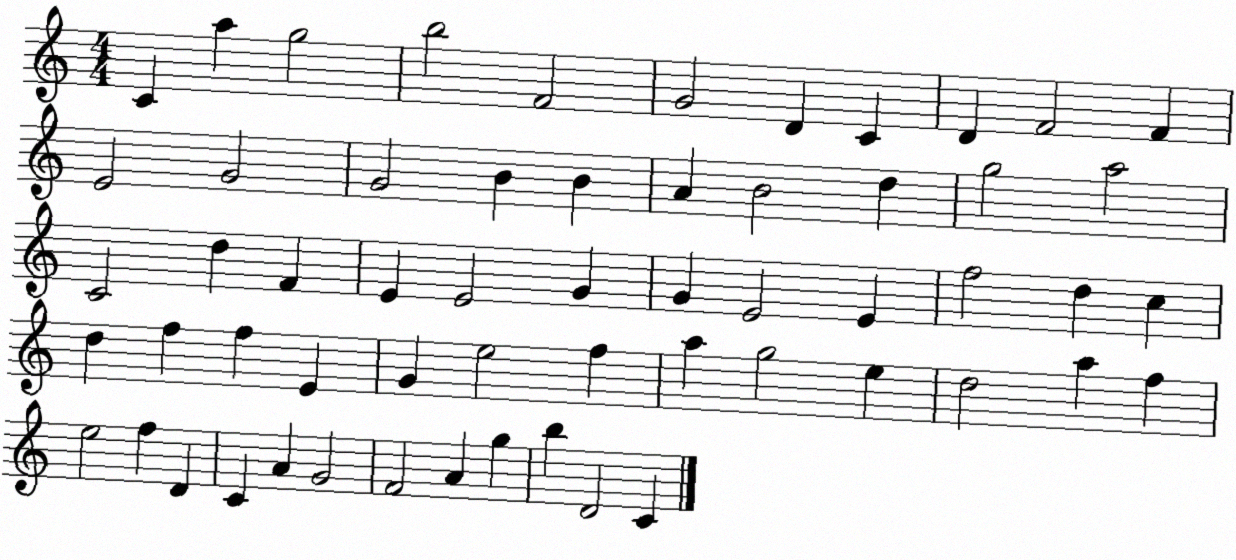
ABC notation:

X:1
T:
M:4/4
L:1/8
K:C
C2 a2 g4 | b4 F4 | G4 D2 C2 | D2 F4 F2 |
E4 G4 | G4 B2 B2 | A2 B4 d2 | g4 a4 |
C4 d2 F2 | E2 E4 G2 | G2 E4 E2 | f4 d2 c2 |
d2 f2 f2 E2 | G2 e4 f2 | a2 g4 e2 | d4 a2 f2 |
e4 f2 D2 | C2 A2 G4 | F4 A2 g2 | b2 D4 C2 |]